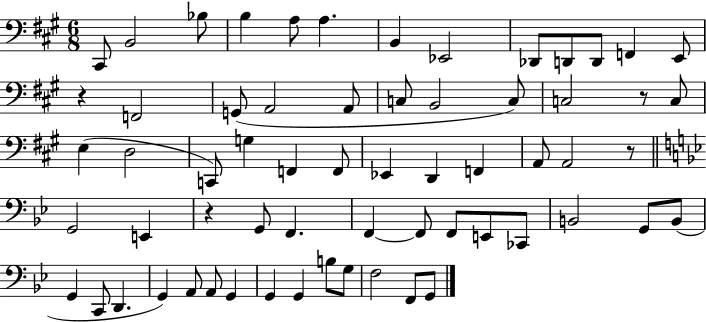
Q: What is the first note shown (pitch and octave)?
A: C#2